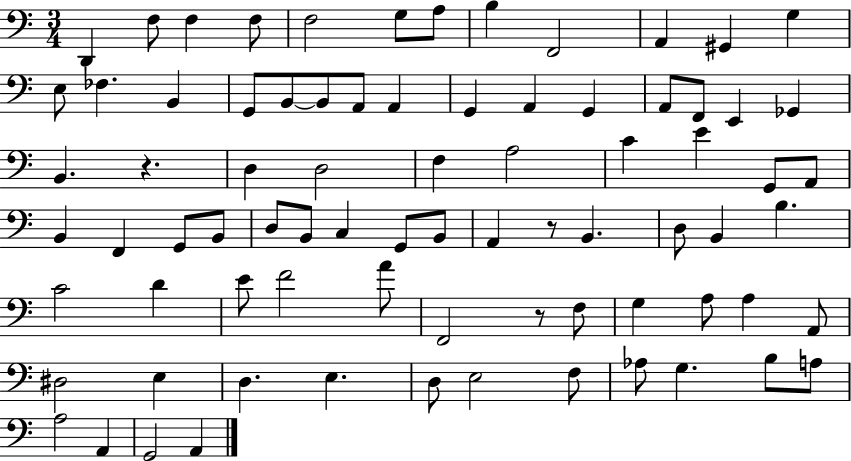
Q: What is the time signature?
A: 3/4